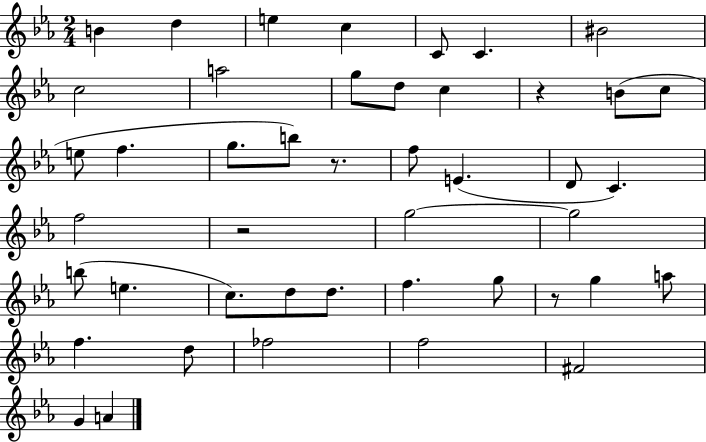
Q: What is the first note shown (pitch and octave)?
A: B4